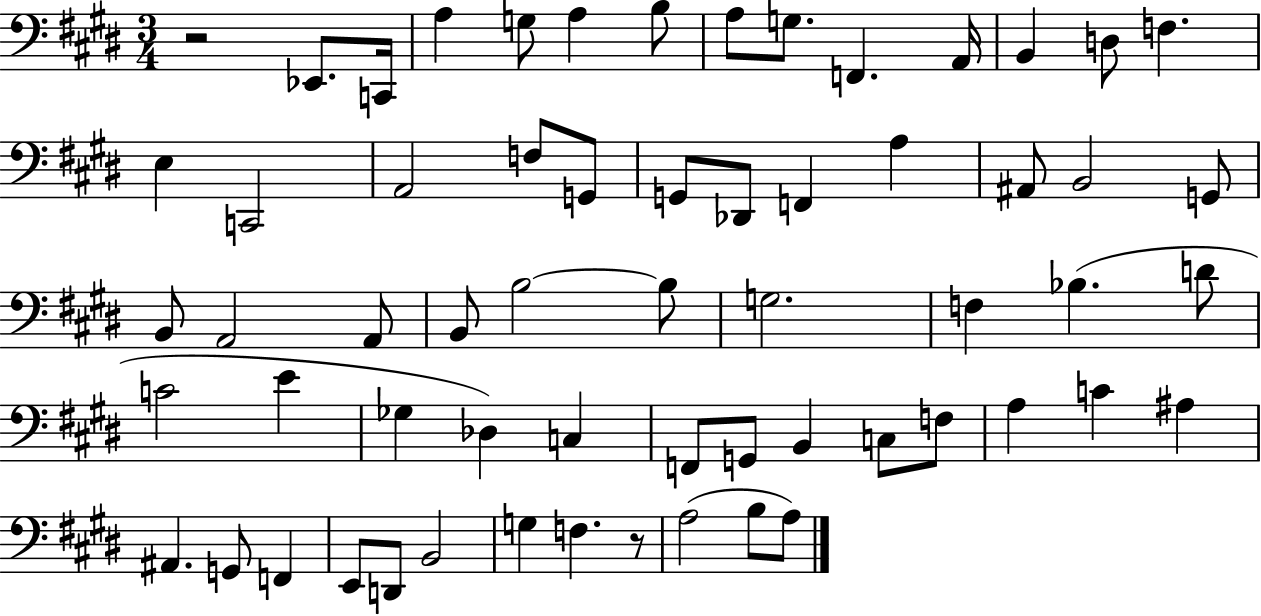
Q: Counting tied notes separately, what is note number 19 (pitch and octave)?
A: G2